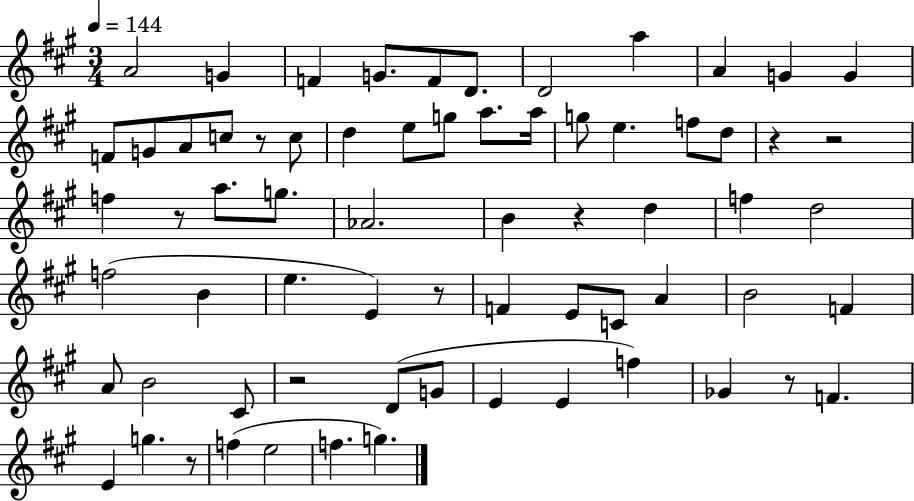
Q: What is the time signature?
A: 3/4